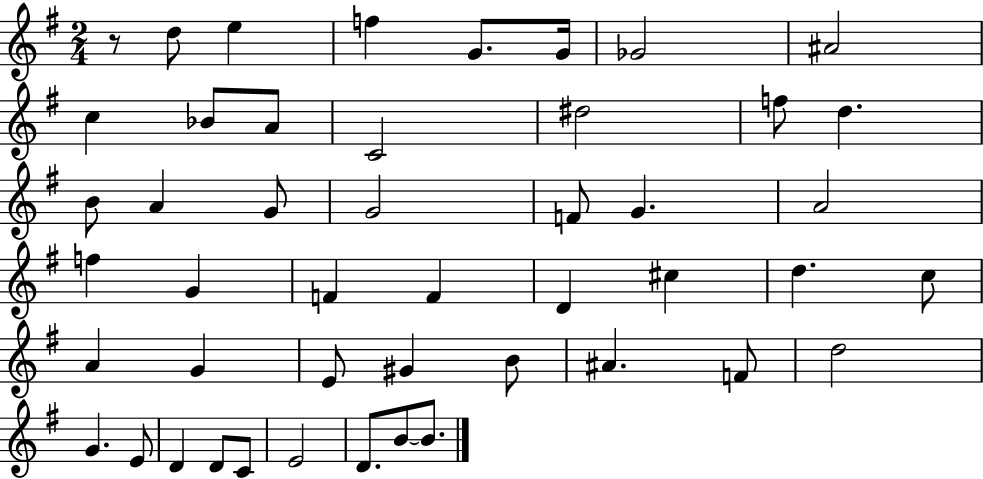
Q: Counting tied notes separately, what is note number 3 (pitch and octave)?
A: F5